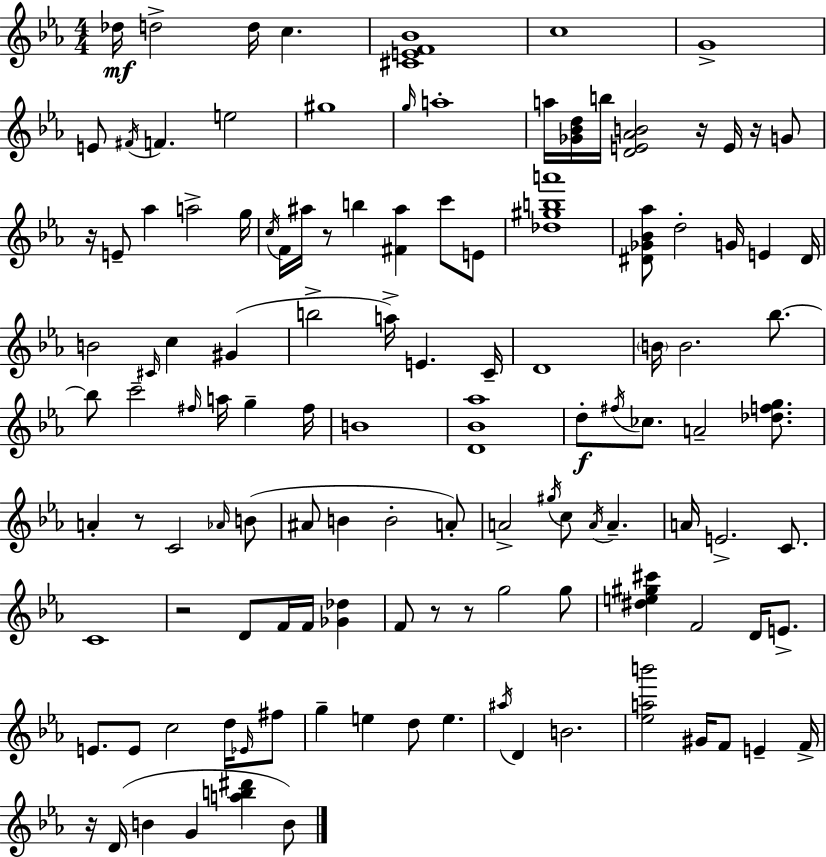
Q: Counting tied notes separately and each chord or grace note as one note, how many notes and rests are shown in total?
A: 122